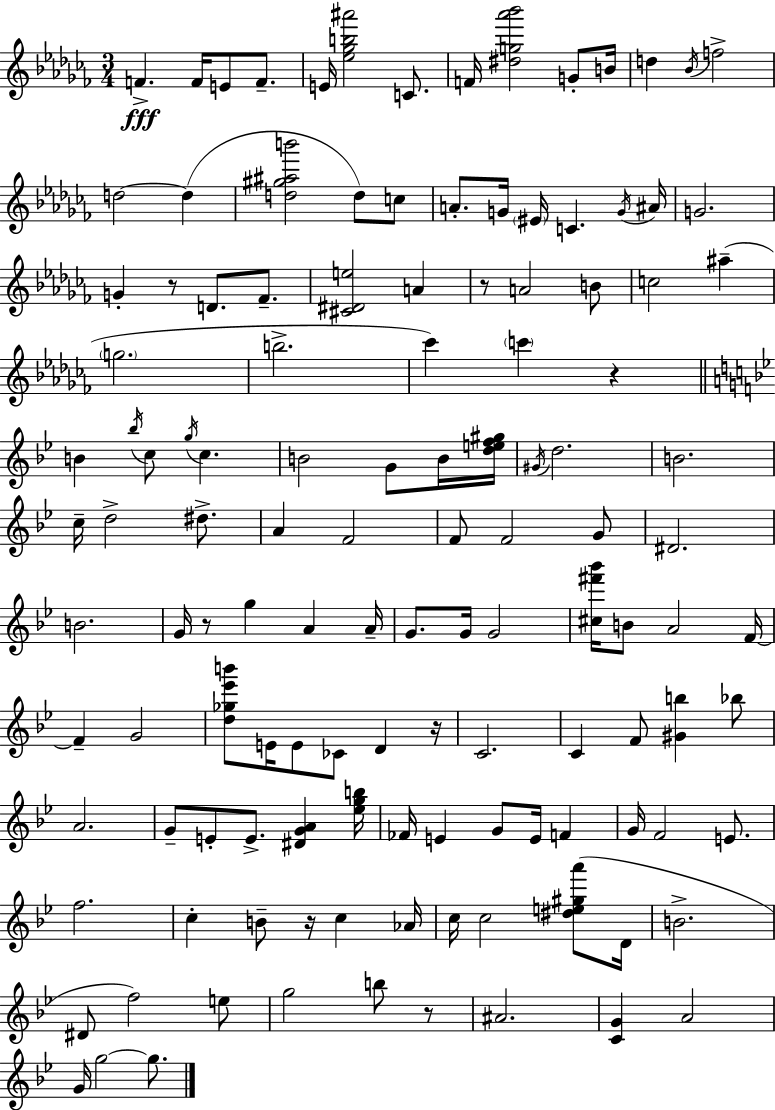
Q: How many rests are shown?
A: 7